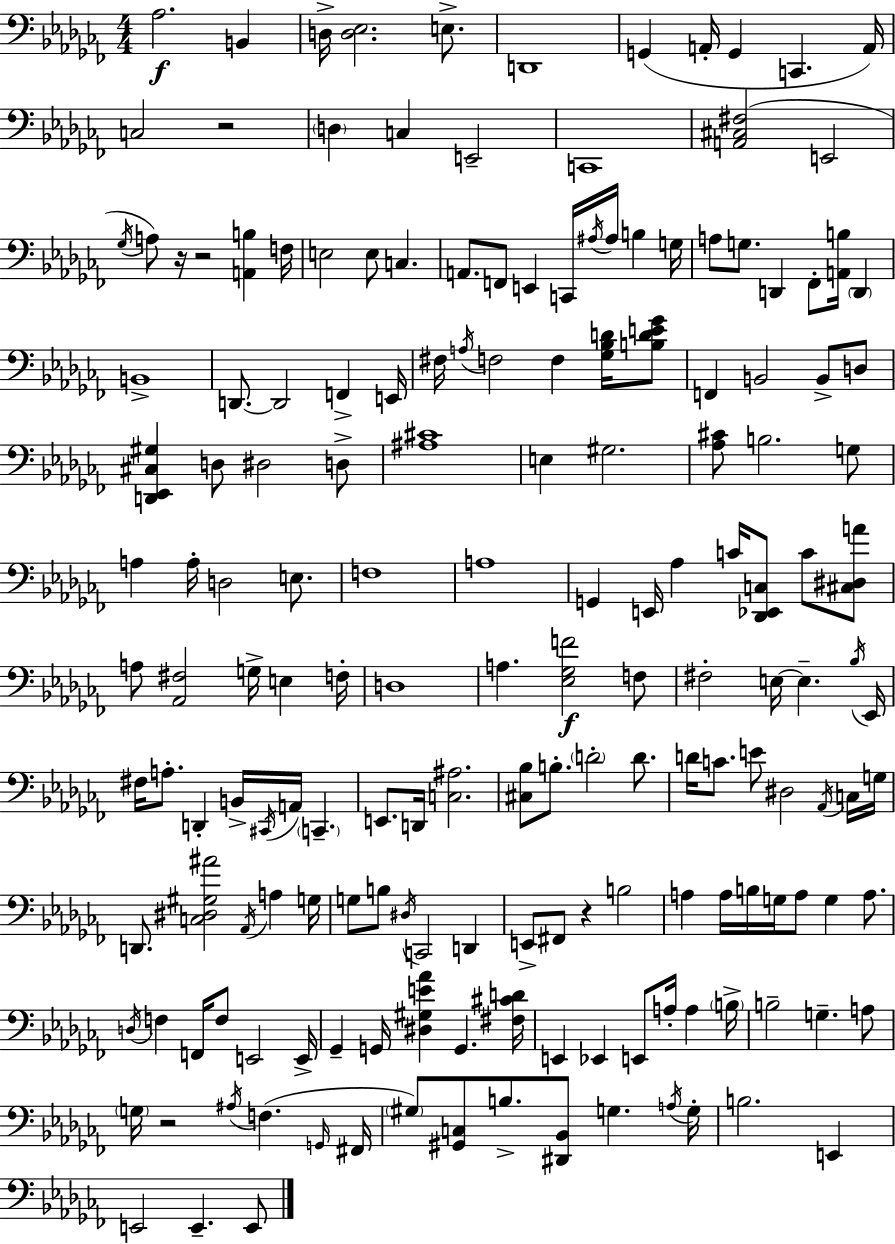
{
  \clef bass
  \numericTimeSignature
  \time 4/4
  \key aes \minor
  aes2.\f b,4 | d16-> <d ees>2. e8.-> | d,1 | g,4( a,16-. g,4 c,4. a,16) | \break c2 r2 | \parenthesize d4 c4 e,2-- | c,1 | <a, cis fis>2( e,2 | \break \acciaccatura { ges16 } a8) r16 r2 <a, b>4 f16 | e2 e8 c4. | a,8. f,8 e,4 c,16 \acciaccatura { ais16 } ais16 b4 g16 | a8 g8. d,4 fes,8-. <a, b>16 \parenthesize d,4 | \break b,1-> | d,8.~ d,2 f,4-> e,16 | fis16 \acciaccatura { a16 } f2 f4 <ges bes d'>16 <b d' e' ges'>8 | f,4 b,2 b,8-> d8 | \break <d, ees, cis gis>4 d8 dis2 d8-> | <ais cis'>1 | e4 gis2. | <aes cis'>8 b2. g8 | \break a4 a16-. d2 e8. | f1 | a1 | g,4 e,16 aes4 c'16 <des, ees, c>8 c'8 <cis dis a'>8 | \break a8 <aes, fis>2 g16-> e4 f16-. | d1 | a4. <ees ges f'>2\f f8 | fis2-. e16~ e4.-- \acciaccatura { bes16 } ees,16 | \break fis16 a8.-. d,4-. b,16-> \acciaccatura { cis,16 } a,16 \parenthesize c,4.-- | e,8. d,16 <c ais>2. | <cis bes>8 b8.-. \parenthesize d'2-. d'8. | d'16 c'8. e'8 dis2 \acciaccatura { aes,16 } c16 g16 | \break d,8. <c dis gis ais'>2 \acciaccatura { aes,16 } a4 g16 | g8 b8 \acciaccatura { dis16 } c,2 d,4 | e,8-> fis,8 r4 b2 | a4 a16 b16 g16 a8 g4 a8. | \break \acciaccatura { d16 } f4 f,16 f8 e,2 e,16-> | ges,4-- g,16 <dis gis e' aes'>4 g,4. <fis cis' d'>16 | e,4 ees,4 e,8 a16-. a4 \parenthesize b16-> | b2-- g4.-- a8 | \break \parenthesize g16 r2 \acciaccatura { ais16 }( f4. \grace { g,16 } fis,16 | \parenthesize gis8) <gis, c>8 b8.-> <dis, bes,>8 g4. \acciaccatura { a16 } g16-. | b2. e,4 | e,2 e,4.-- e,8 | \break \bar "|."
}